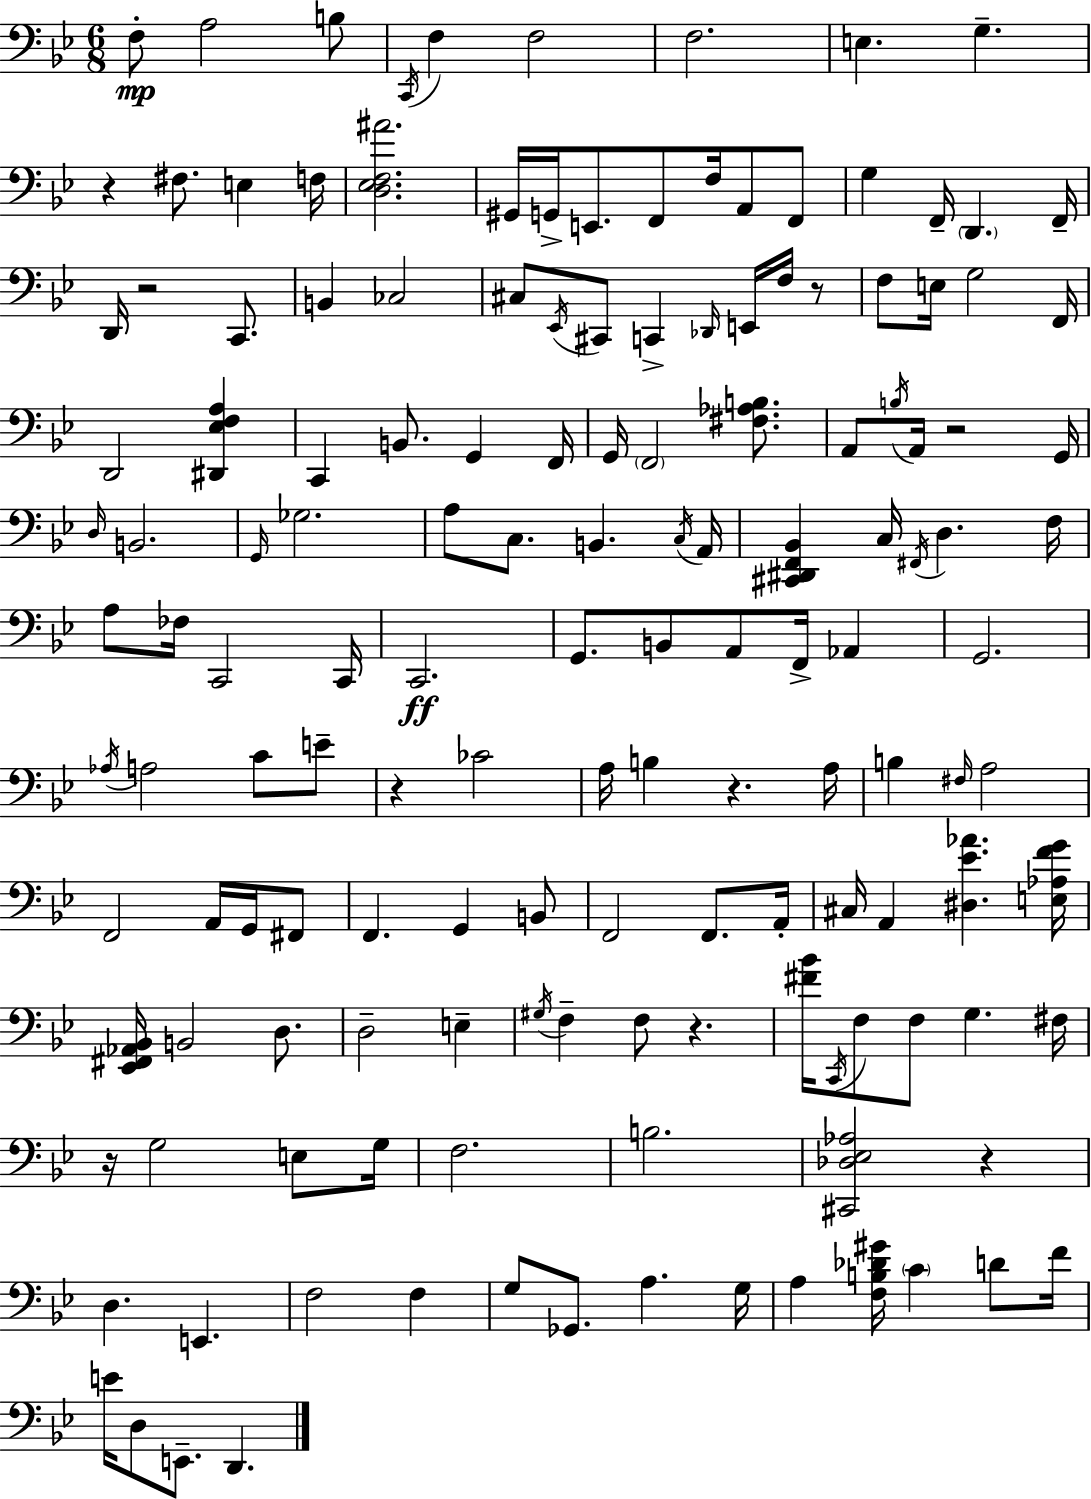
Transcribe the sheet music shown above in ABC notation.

X:1
T:
M:6/8
L:1/8
K:Bb clef=bass
!mp!.F, A,4 =B, | {/C,,/2} F,2 F,4 | F,6 | =E,3 !tenuto!G,3 |
z2 ^F,3/2 =E,2 =F,/2 | [D,E,F,^A]6 | ^G,,/2 !accent!=G,,/2 =E,,3/2 F,, F,/2 A,, F,, | G,2 !tenuto!F,,/2 D,,3 !tenuto!F,,/2 |
D,,/2 z4 C,,3/2 | =B,,2 _C,4 | ^C, {/E,,/2} ^C,, !accent!=C,,2 {_D,,/2} =E,,/2 F,/2 z | F, =E,/2 G,4 F,,/2 |
D,,4 [^D,,E,F,A,]2 | C,,2 =B,,3/2 G,,2 F,,/2 | G,,/2 F,,4 [^F,_A,=B,]3/2 | A,, {/=B,/2} A,,/2 z4 G,,/2 |
{D,/2} =B,,6 | {G,,/2} _G,6 | A, C,3/2 =B,,3 {/C,/2} A,,/2 | [^C,,^D,,F,,B,,]2 =C,/2 {/^F,,/2} =D,3 =F,/2 |
A, _F,/2 C,,4 C,,/2 | !ff!C,,6 | G,,3/2 =B,, A,, !accent!F,,/2 _A,,2 | G,,6 |
{/_A,/2} =A,4 C !tenuto!=E | z2 _C4 | A,/2 =B,2 z3 A,/2 | =B,2 {^F,/2} A,4 |
F,,4 A,,/2 G,,/2 ^F,, | F,,3 G,,2 =B,, | F,,4 F,,3/2 .A,,/2 | ^C,/2 A,,2 [^D,E_A]3 [=E,_A,FG]/2 |
[E,,^F,,_A,,B,,]/2 =B,,4 D,3/2 | !tenuto!D,4 !tenuto!=E,2 | {/^G,/2} !tenuto!F,2 F, z3 | [^FB]/2 {/C,,/2} =F, =F, G,3 ^F,/2 |
z/2 G,4 =E, G,/2 | F,6 | =B,6 | [^C,,_D,E,_A,]4 z2 |
D,3 =E,,3 | F,4 F,2 | G, _G,,3/2 A,3 =G,/2 | A,2 [F,=B,_D^G]/2 C2 =D F/2 |
=E/2 D, !tenuto!=E,,3/2 D,,3 |]